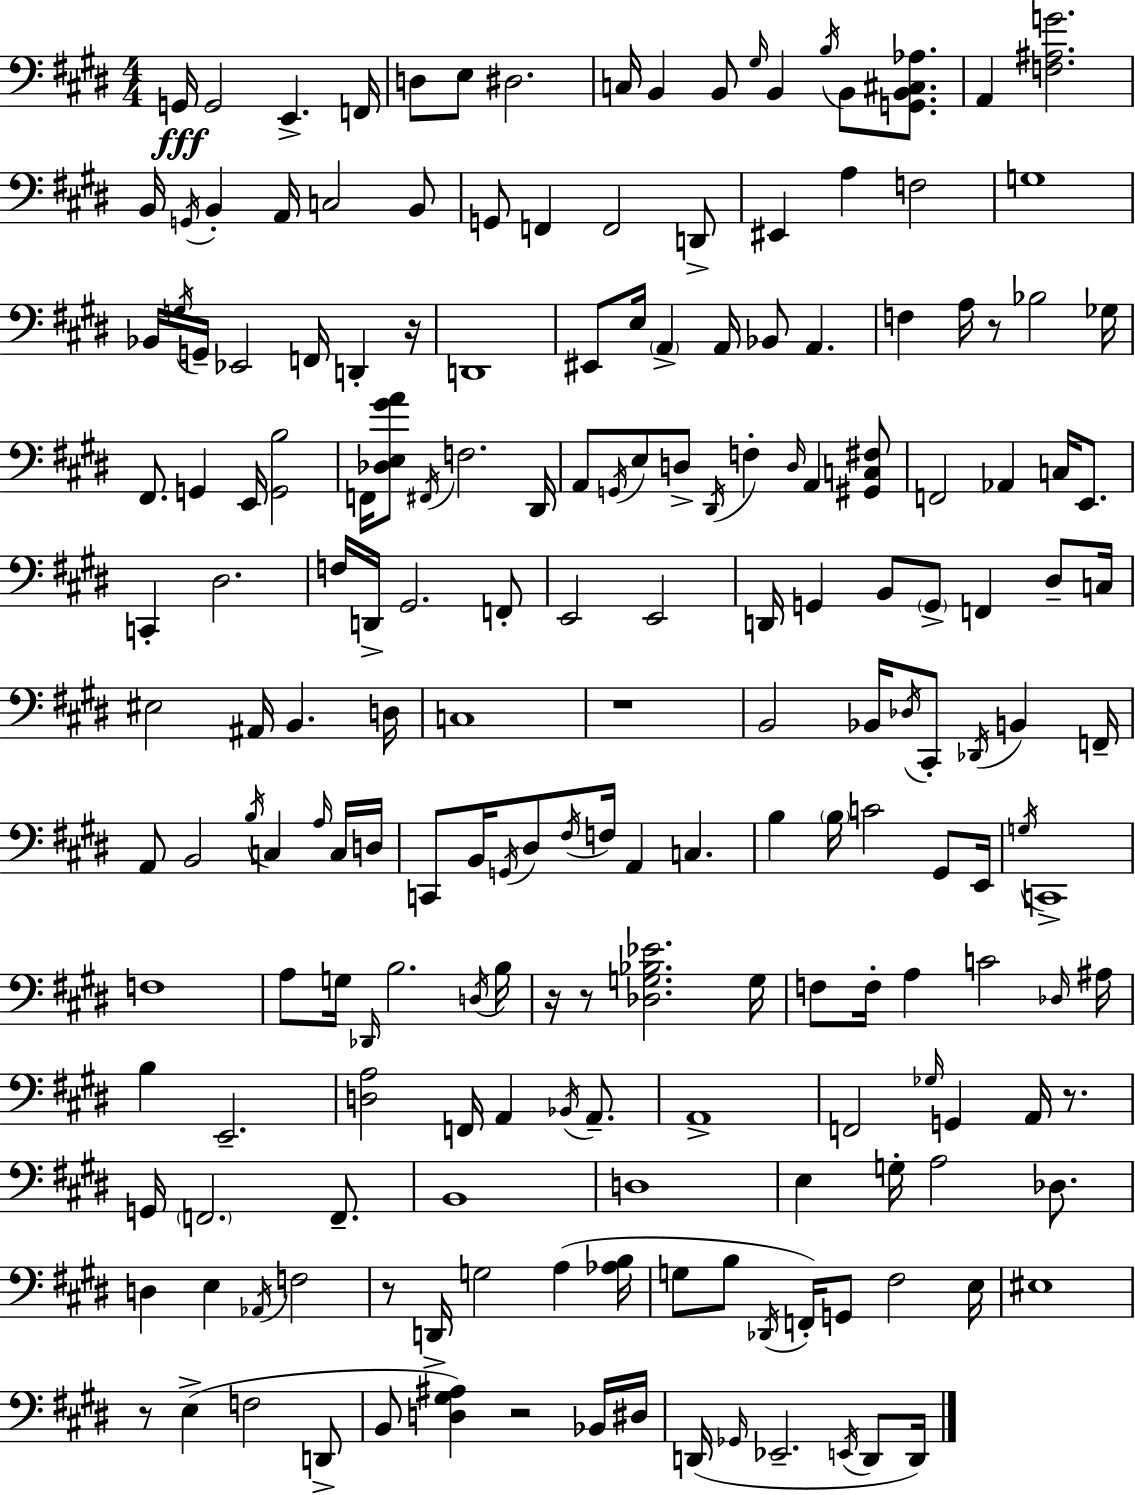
{
  \clef bass
  \numericTimeSignature
  \time 4/4
  \key e \major
  g,16\fff g,2 e,4.-> f,16 | d8 e8 dis2. | c16 b,4 b,8 \grace { gis16 } b,4 \acciaccatura { b16 } b,8 <g, b, cis aes>8. | a,4 <f ais g'>2. | \break b,16 \acciaccatura { g,16 } b,4-. a,16 c2 b,8 | g,8 f,4 f,2 d,8-> | eis,4 a4 f2 | g1 | \break bes,16 \acciaccatura { g16 } g,16-- ees,2 f,16 d,4-. r16 | d,1 | eis,8 e16 \parenthesize a,4-> a,16 bes,8 a,4. | f4 a16 r8 bes2 ges16 | \break fis,8. g,4 e,16 <g, b>2 | f,16 <des e gis' a'>8 \acciaccatura { fis,16 } f2. dis,16 | a,8 \acciaccatura { g,16 } e8 d8-> \acciaccatura { dis,16 } f4-. \grace { d16 } a,4 <gis, c fis>8 | f,2 aes,4 c16 e,8. | \break c,4-. dis2. | f16 d,16-> gis,2. f,8-. | e,2 e,2 | d,16 g,4 b,8 \parenthesize g,8-> f,4 dis8-- c16 | \break eis2 ais,16 b,4. d16 | c1 | r1 | b,2 bes,16 \acciaccatura { des16 } cis,8-. \acciaccatura { des,16 } b,4 f,16-- | \break a,8 b,2 \acciaccatura { b16 } c4 \grace { a16 } c16 d16 | c,8 b,16 \acciaccatura { g,16 } dis8 \acciaccatura { fis16 } f16 a,4 c4. | b4 \parenthesize b16 c'2 gis,8 e,16 | \acciaccatura { g16 } c,1-> | \break f1 | a8 g16 \grace { des,16 } b2. \acciaccatura { d16 } b16 | r16 r8 <des g bes ees'>2. g16 | f8 f16-. a4 c'2 \grace { des16 } ais16 | \break b4 e,2.-- | <d a>2 f,16 a,4 \acciaccatura { bes,16 } a,8.-- | a,1-> | f,2 \grace { ges16 } g,4 a,16 r8. | \break g,16 \parenthesize f,2. f,8.-- | b,1 | d1 | e4 g16-. a2 des8. | \break d4 e4 \acciaccatura { aes,16 } f2 | r8 d,16-> g2 a4( <aes b>16 | g8 b8 \acciaccatura { des,16 } f,16-.) g,8 fis2 e16 | eis1 | \break r8 e4->( f2 d,8-> | b,8 <d gis ais>4) r2 bes,16 dis16 | d,16( \grace { ges,16 } ees,2.-- \acciaccatura { e,16 } d,8 d,16) | \bar "|."
}